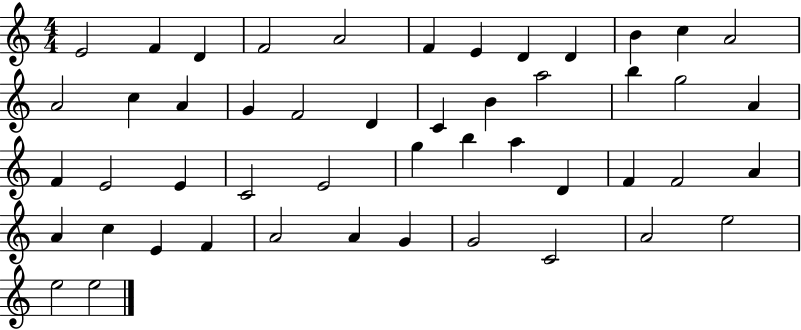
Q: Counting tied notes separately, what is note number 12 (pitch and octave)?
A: A4